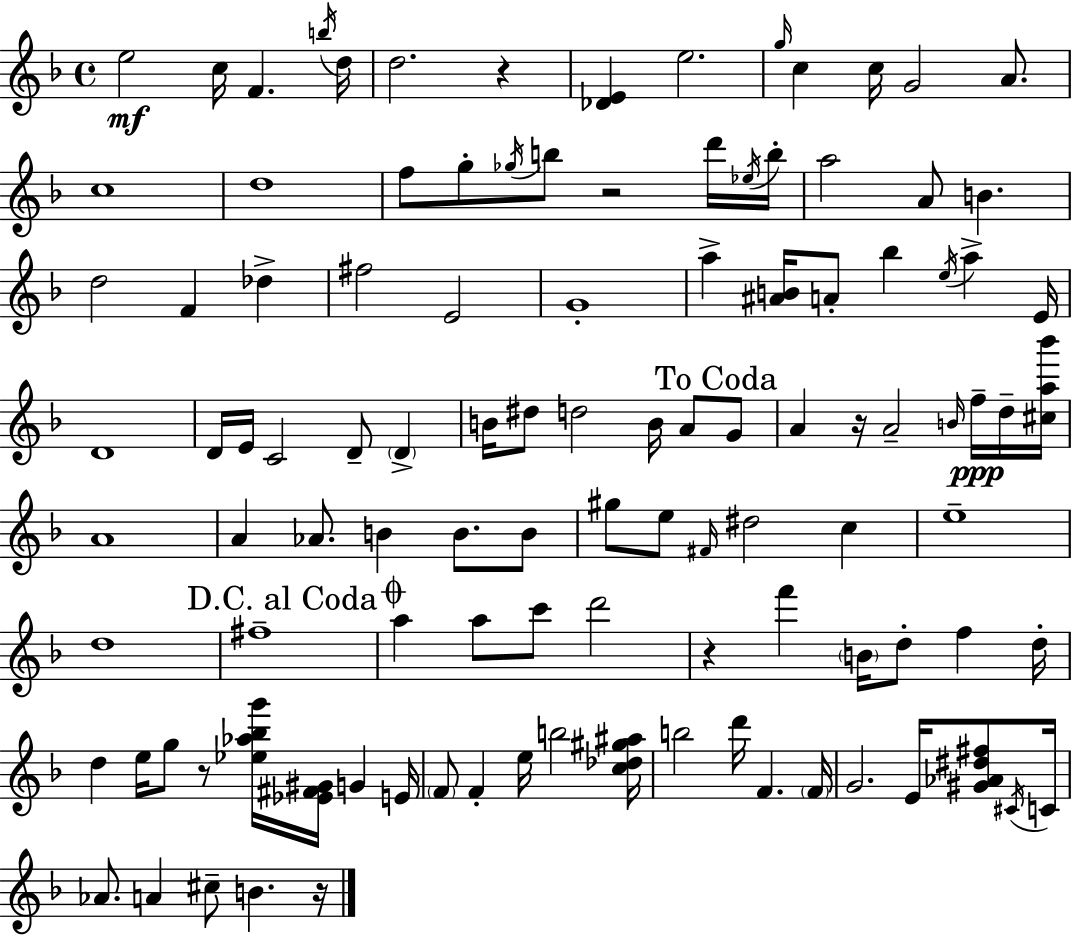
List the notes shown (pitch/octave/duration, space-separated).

E5/h C5/s F4/q. {B5/s} D5/s D5/h. R/q [Db4,E4]/q E5/h. {G5/s} C5/q C5/s G4/h A4/e. C5/w D5/w F5/e G5/e {Gb5/s} B5/e R/h D6/s {Eb5/s} B5/s A5/h A4/e B4/q. D5/h F4/q Db5/q F#5/h E4/h G4/w A5/q [A#4,B4]/s A4/e Bb5/q {E5/s} A5/q E4/s D4/w D4/s E4/s C4/h D4/e D4/q B4/s D#5/e D5/h B4/s A4/e G4/e A4/q R/s A4/h {B4/s} F5/s D5/s [C#5,A5,Bb6]/s A4/w A4/q Ab4/e. B4/q B4/e. B4/e G#5/e E5/e {F#4/s} D#5/h C5/q E5/w D5/w F#5/w A5/q A5/e C6/e D6/h R/q F6/q B4/s D5/e F5/q D5/s D5/q E5/s G5/e R/e [Eb5,Ab5,Bb5,G6]/s [Eb4,F#4,G#4]/s G4/q E4/s F4/e F4/q E5/s B5/h [C5,Db5,G#5,A#5]/s B5/h D6/s F4/q. F4/s G4/h. E4/s [G#4,Ab4,D#5,F#5]/e {C#4/s} C4/s Ab4/e. A4/q C#5/e B4/q. R/s